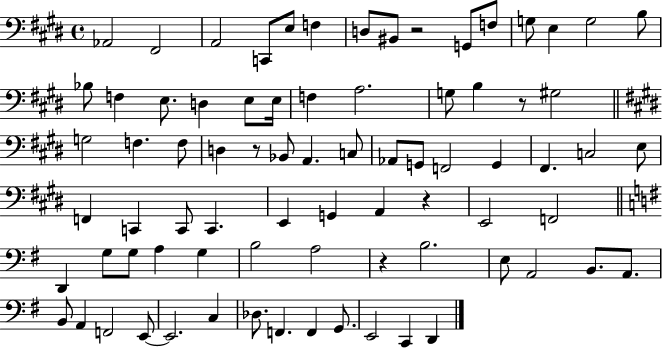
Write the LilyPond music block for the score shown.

{
  \clef bass
  \time 4/4
  \defaultTimeSignature
  \key e \major
  aes,2 fis,2 | a,2 c,8 e8 f4 | d8 bis,8 r2 g,8 f8 | g8 e4 g2 b8 | \break bes8 f4 e8. d4 e8 e16 | f4 a2. | g8 b4 r8 gis2 | \bar "||" \break \key e \major g2 f4. f8 | d4 r8 bes,8 a,4. c8 | aes,8 g,8 f,2 g,4 | fis,4. c2 e8 | \break f,4 c,4 c,8 c,4. | e,4 g,4 a,4 r4 | e,2 f,2 | \bar "||" \break \key e \minor d,4 g8 g8 a4 g4 | b2 a2 | r4 b2. | e8 a,2 b,8. a,8. | \break b,8 a,4 f,2 e,8~ | e,2. c4 | des8. f,4. f,4 g,8. | e,2 c,4 d,4 | \break \bar "|."
}